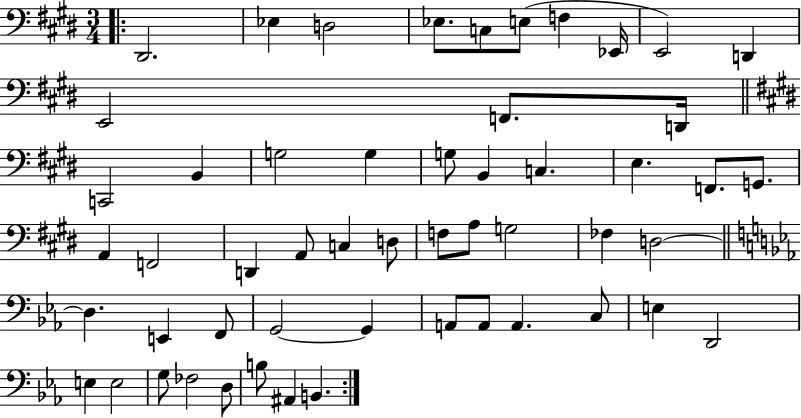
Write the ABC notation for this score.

X:1
T:
M:3/4
L:1/8
K:E clef=bass
|: D,,6 | _E,2 =D,4 | _E,3/2 =C, (=E, =F,2 _E,,/2 | E,,4) =D,,2 |
E,,4 =F,,3/2 =D,,/2 ||
K:E clef=bass
=C,,4 B,,2 | =G,4 =G,2 | =G, B,,2 =C,3 | E,3 =F,,3/2 =G,,3/2 |
A,,2 =F,,4 | =D,,2 A,, =C,2 =D, | =F, A, =G,4 | _F,2 =D,4- ||
K:Eb clef=bass
D,3 =E,,2 F,, | G,,4- G,,2 | =A,, =A,, =A,,3 C, | =E,2 D,,4 |
=E,2 =E,4 | G, _F,4 D, | =B, ^A,,2 =B,,3 :|